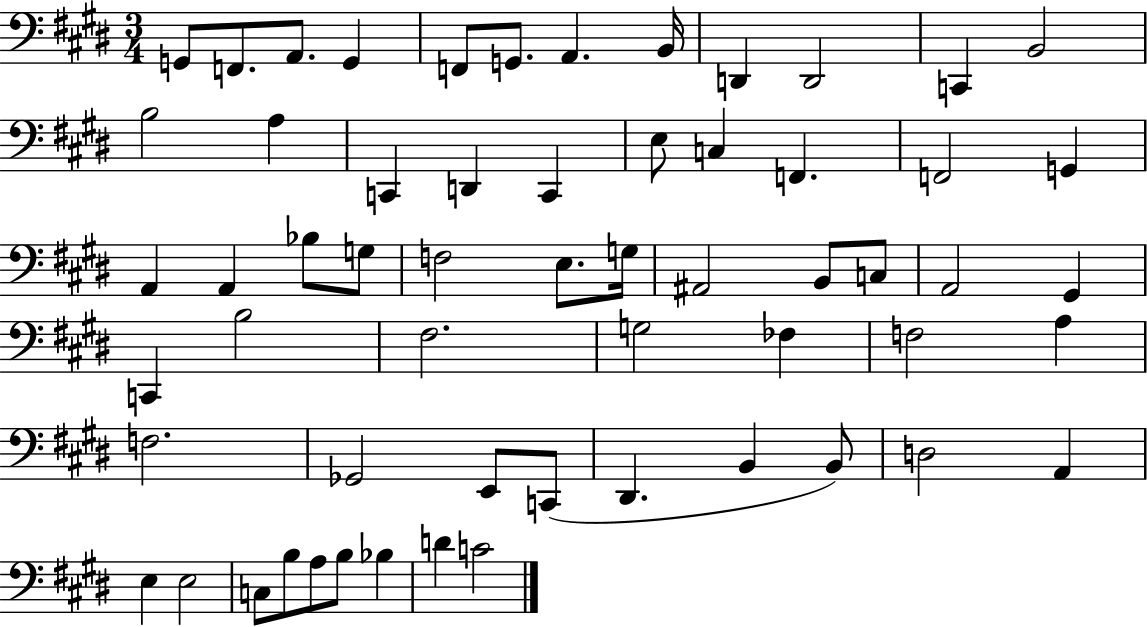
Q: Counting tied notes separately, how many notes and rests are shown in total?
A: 59